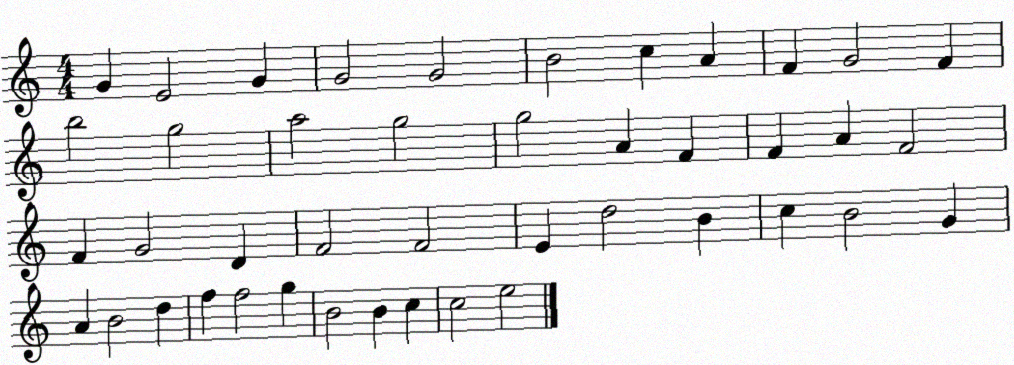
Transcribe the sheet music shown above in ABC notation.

X:1
T:
M:4/4
L:1/8
K:C
G2 E4 G2 | G4 G4 | B4 c2 A2 | F2 G4 F2 |
b4 g4 | a4 g4 | g4 A2 F2 | F2 A2 F4 |
F2 G4 D2 | F4 F4 | E2 d4 B2 | c2 B4 G2 |
A2 B4 d2 | f2 f4 g2 | B4 B2 c2 | c4 e4 |]